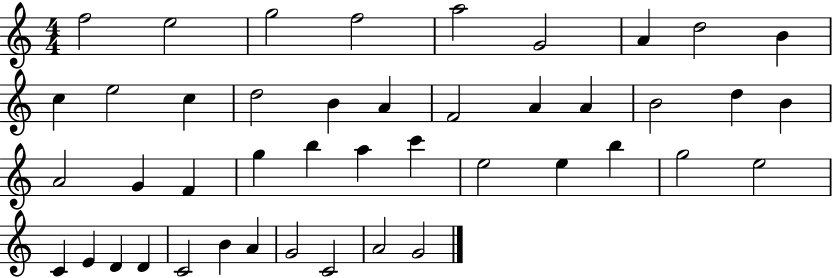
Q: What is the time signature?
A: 4/4